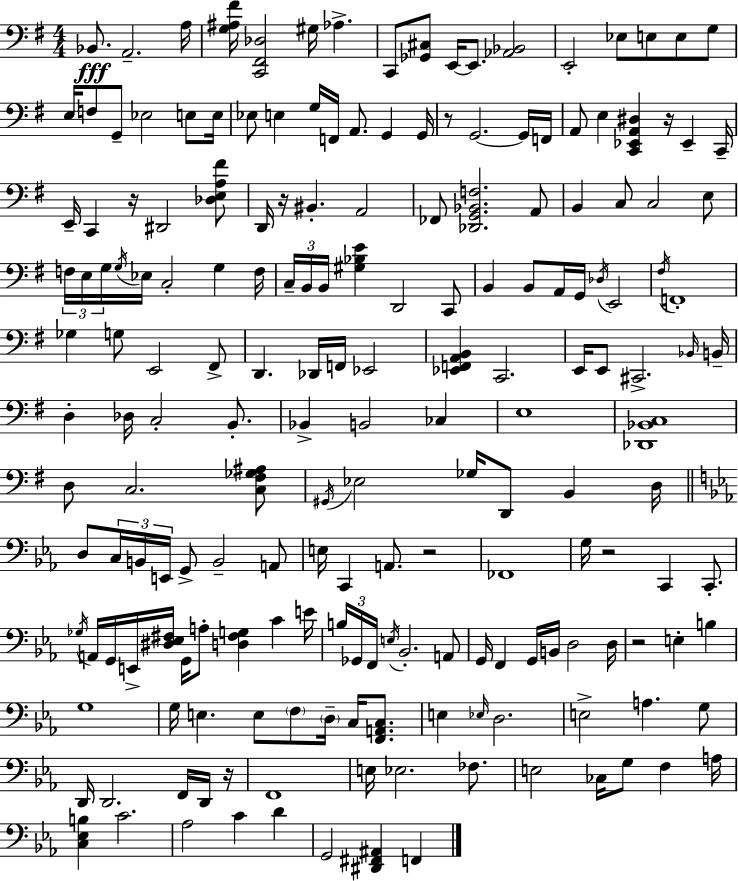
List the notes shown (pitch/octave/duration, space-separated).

Bb2/e. A2/h. A3/s [G3,A#3,F#4]/s [C2,F#2,Db3]/h G#3/s Ab3/q. C2/e [Gb2,C#3]/e E2/s E2/e. [Ab2,Bb2]/h E2/h Eb3/e E3/e E3/e G3/e E3/s F3/e G2/e Eb3/h E3/e E3/s Eb3/e E3/q G3/s F2/s A2/e. G2/q G2/s R/e G2/h. G2/s F2/s A2/e E3/q [C2,Eb2,A2,D#3]/q R/s Eb2/q C2/s E2/s C2/q R/s D#2/h [Db3,E3,A3,F#4]/e D2/s R/s B#2/q. A2/h Fb2/e [Db2,G2,Bb2,F3]/h. A2/e B2/q C3/e C3/h E3/e 3(F3/s E3/s G3/s) {G3/s} Eb3/s C3/h G3/q F3/s 3(C3/s B2/s B2/s) [G#3,Bb3,E4]/q D2/h C2/e B2/q B2/e A2/s G2/s {Db3/s} E2/h {F#3/s} F2/w Gb3/q G3/e E2/h F#2/e D2/q. Db2/s F2/s Eb2/h [Eb2,F2,A2,B2]/q C2/h. E2/s E2/e C#2/h. {Bb2/s} B2/s D3/q Db3/s C3/h B2/e. Bb2/q B2/h Cb3/q E3/w [Db2,Bb2,C3]/w D3/e C3/h. [C3,F#3,Gb3,A#3]/e {G#2/s} Eb3/h Gb3/s D2/e B2/q D3/s D3/e 3(C3/s B2/s E2/s) G2/e B2/h A2/e E3/s C2/q A2/e. R/h Fb2/w G3/s R/h C2/q C2/e. {Gb3/s} A2/s G2/s E2/s [D#3,Eb3,F#3]/s G2/s A3/e [D3,F#3,G3]/q C4/q E4/s 3(B3/s Gb2/s F2/s) {E3/s} Bb2/h. A2/e G2/s F2/q G2/s B2/s D3/h D3/s R/h E3/q B3/q G3/w G3/s E3/q. E3/e F3/e D3/s C3/s [F2,A2,C3]/e. E3/q {Eb3/s} D3/h. E3/h A3/q. G3/e D2/s D2/h. F2/s D2/s R/s F2/w E3/s Eb3/h. Fb3/e. E3/h Cb3/s G3/e F3/q A3/s [C3,Eb3,B3]/q C4/h. Ab3/h C4/q D4/q G2/h [D#2,F#2,A#2]/q F2/q